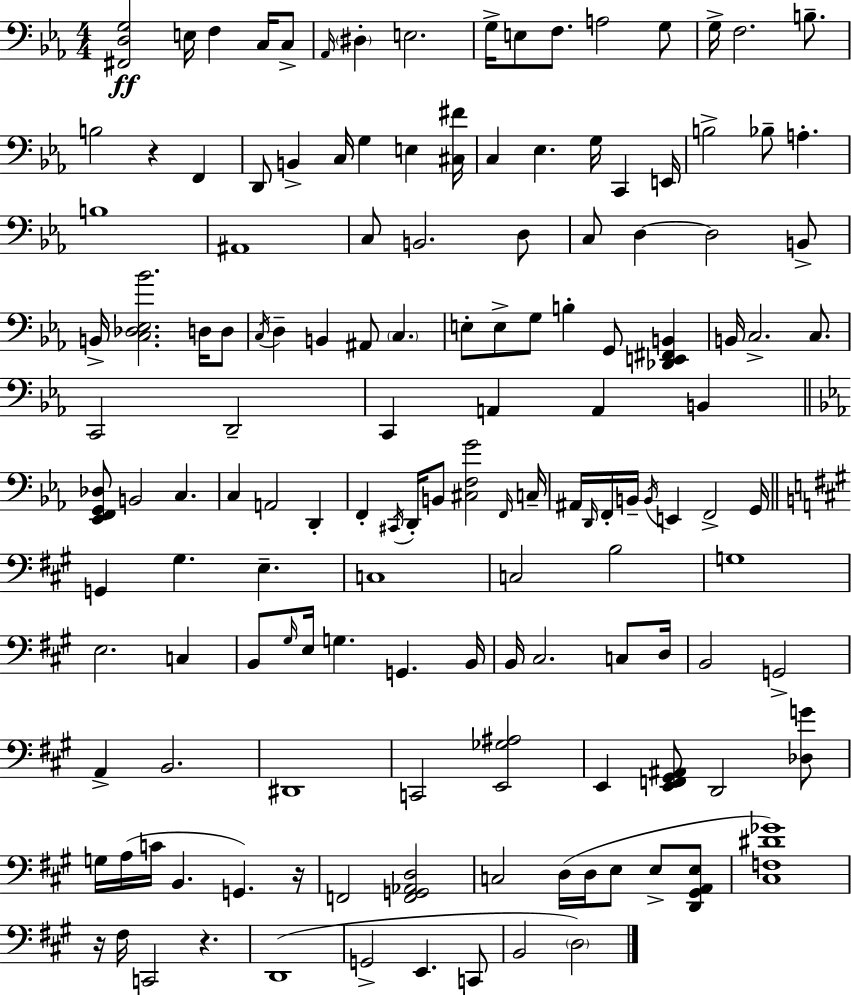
[F#2,D3,G3]/h E3/s F3/q C3/s C3/e {Ab2/s} D#3/q E3/h. G3/s E3/e F3/e. A3/h G3/e G3/s F3/h. B3/e. B3/h R/q F2/q D2/e B2/q C3/s G3/q E3/q [C#3,F#4]/s C3/q Eb3/q. G3/s C2/q E2/s B3/h Bb3/e A3/q. B3/w A#2/w C3/e B2/h. D3/e C3/e D3/q D3/h B2/e B2/s [C3,Db3,Eb3,Bb4]/h. D3/s D3/e {C3/s} D3/q B2/q A#2/e C3/q. E3/e E3/e G3/e B3/q G2/e [Db2,E2,F#2,B2]/q B2/s C3/h. C3/e. C2/h D2/h C2/q A2/q A2/q B2/q [Eb2,F2,G2,Db3]/e B2/h C3/q. C3/q A2/h D2/q F2/q {C#2/s} D2/s B2/e [C#3,F3,G4]/h {F2/s} C3/s A#2/s {D2/s} F2/s B2/s {B2/s} E2/q F2/h G2/s G2/q G#3/q. E3/q. C3/w C3/h B3/h G3/w E3/h. C3/q B2/e {G#3/s} E3/s G3/q. G2/q. B2/s B2/s C#3/h. C3/e D3/s B2/h G2/h A2/q B2/h. D#2/w C2/h [E2,Gb3,A#3]/h E2/q [E2,F2,G#2,A#2]/e D2/h [Db3,G4]/e G3/s A3/s C4/s B2/q. G2/q. R/s F2/h [F2,G2,Ab2,D3]/h C3/h D3/s D3/s E3/e E3/e [D2,G#2,A2,E3]/e [C#3,F3,D#4,Gb4]/w R/s F#3/s C2/h R/q. D2/w G2/h E2/q. C2/e B2/h D3/h